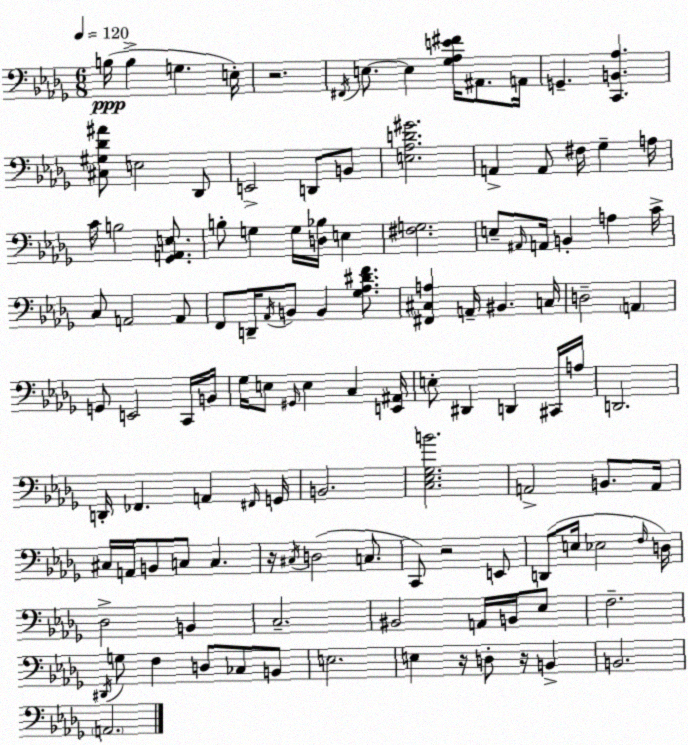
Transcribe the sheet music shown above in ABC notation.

X:1
T:
M:6/8
L:1/8
Q:1/4=120
K:Bbm clef=bass
(!ppp!=B,/2 !accent!=B,2 =G,3 .=E,/2) | z6 | {/^F,,/2} =E,3/2- =E,2 [G,A,=E^F]/2 ^A,,3/2 =A,,/2 | !tenuto!=G,,3 [C,,=B,,A,]3 |
[^C,^G,D^A] =E,4 D,, | !accent!=E,,4 =D,, =B,, | [=E,A,=D^G]6 | !accent!=A,,2 =A,, ^F,/2 !tenuto!G,2 =A,/2 |
C/2 =B,4 [G,,=A,,=E,]3/2 | .=B, =G,2 =G,/2 [=D,_B,]/2 =E,2 | [^F,=G,]6 | !tenuto!=E, {^A,,/2} =A,,/2 .=B,,2 =A,2 !accent!C/2 |
C, =A,,4 =A,, | F,, !tenuto!=D,,/2 {/A,,/2} =B,, =B,,2 [G,A,^DF]3/2 | [^F,,^C,=A,]2 !tenuto!=A,,/2 ^B,,3 =C,/2 | !tenuto!=D,4 =A,,2 |
=G,, =E,,4 C,,/2 =B,,/2 | G,/2 =E, {^G,,/2} =E,2 C,2 [=E,,^A,,]/2 | .=E, ^D,,2 =D,,2 ^C,,/2 =A,/2 | =D,,6 |
.=D,,/2 _F,,3 =A,,2 {^F,,/2} =G,,/2 | =B,,6 | [C,E,G,=B]6 | !accent!=A,,4 =B,,3/2 =A,,/2 |
^C,/2 =A,,/2 =B,, =C, =C,3 | z/2 {/^C,/2} (=D,4 =C,3/2 | C,,) z4 =E,, | (=D,, =E,/2 _E,4 {F,/2} =D,/2) |
!accent!D,4 =B,,2 | !tenuto!C,6 | ^B,,4 =A,,/2 =B,,/2 E, | !tenuto!F,6 |
{/^D,,/2} =G, F,2 =D, _C, =B,, | =E,6 | =E,2 z/2 .=D, z/2 !accent!=B,,2 | =B,,6 |
=A,,6 |]